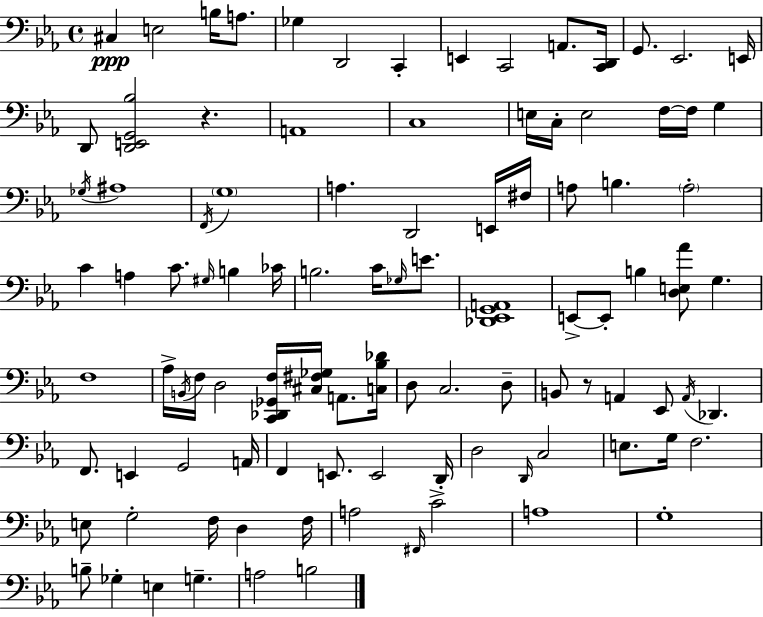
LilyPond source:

{
  \clef bass
  \time 4/4
  \defaultTimeSignature
  \key c \minor
  cis4\ppp e2 b16 a8. | ges4 d,2 c,4-. | e,4 c,2 a,8. <c, d,>16 | g,8. ees,2. e,16 | \break d,8 <d, e, g, bes>2 r4. | a,1 | c1 | e16 c16-. e2 f16~ f16 g4 | \break \acciaccatura { ges16 } ais1 | \acciaccatura { f,16 } \parenthesize g1 | a4. d,2 e,16 fis16 | a8 b4. \parenthesize a2-. | \break c'4 a4 c'8. \grace { gis16 } b4 ces'16 | b2. c'16 \grace { ges16 } e'8. | <des, ees, g, a,>1 | e,8->~ e,8-. b4 <d e aes'>8 g4. | \break f1 | aes16-> \acciaccatura { b,16 } f16 d2 <c, des, ges, f>16 <cis fis ges>16 a,8. <c bes des'>16 | d8 c2. d8-- | b,8 r8 a,4 ees,8 \acciaccatura { a,16 } des,4. | \break f,8. e,4 g,2 a,16 | f,4 e,8. e,2 d,16-. | d2 \grace { d,16 } c2 | e8. g16 f2. | \break e8 g2-. f16 d4 f16 | a2 \grace { fis,16 } c'2-> | a1 | g1-. | \break b8-- ges4-. e4 g4.-- | a2 b2 | \bar "|."
}